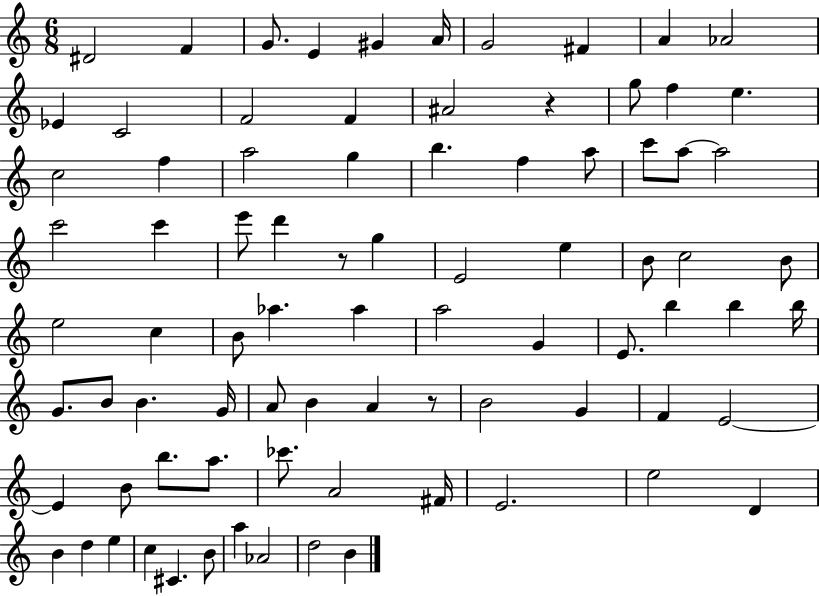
D#4/h F4/q G4/e. E4/q G#4/q A4/s G4/h F#4/q A4/q Ab4/h Eb4/q C4/h F4/h F4/q A#4/h R/q G5/e F5/q E5/q. C5/h F5/q A5/h G5/q B5/q. F5/q A5/e C6/e A5/e A5/h C6/h C6/q E6/e D6/q R/e G5/q E4/h E5/q B4/e C5/h B4/e E5/h C5/q B4/e Ab5/q. Ab5/q A5/h G4/q E4/e. B5/q B5/q B5/s G4/e. B4/e B4/q. G4/s A4/e B4/q A4/q R/e B4/h G4/q F4/q E4/h E4/q B4/e B5/e. A5/e. Cb6/e. A4/h F#4/s E4/h. E5/h D4/q B4/q D5/q E5/q C5/q C#4/q. B4/e A5/q Ab4/h D5/h B4/q